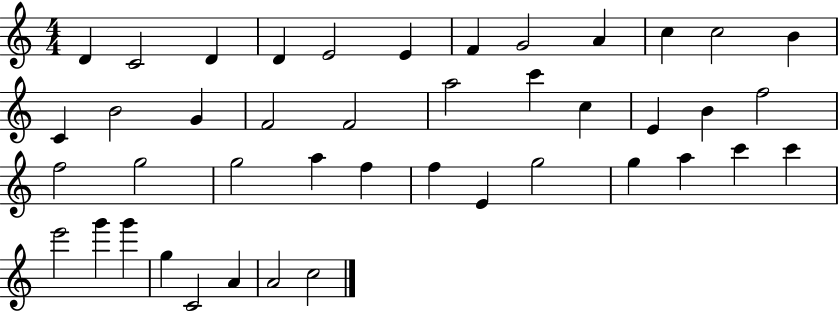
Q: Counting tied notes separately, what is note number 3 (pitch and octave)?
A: D4